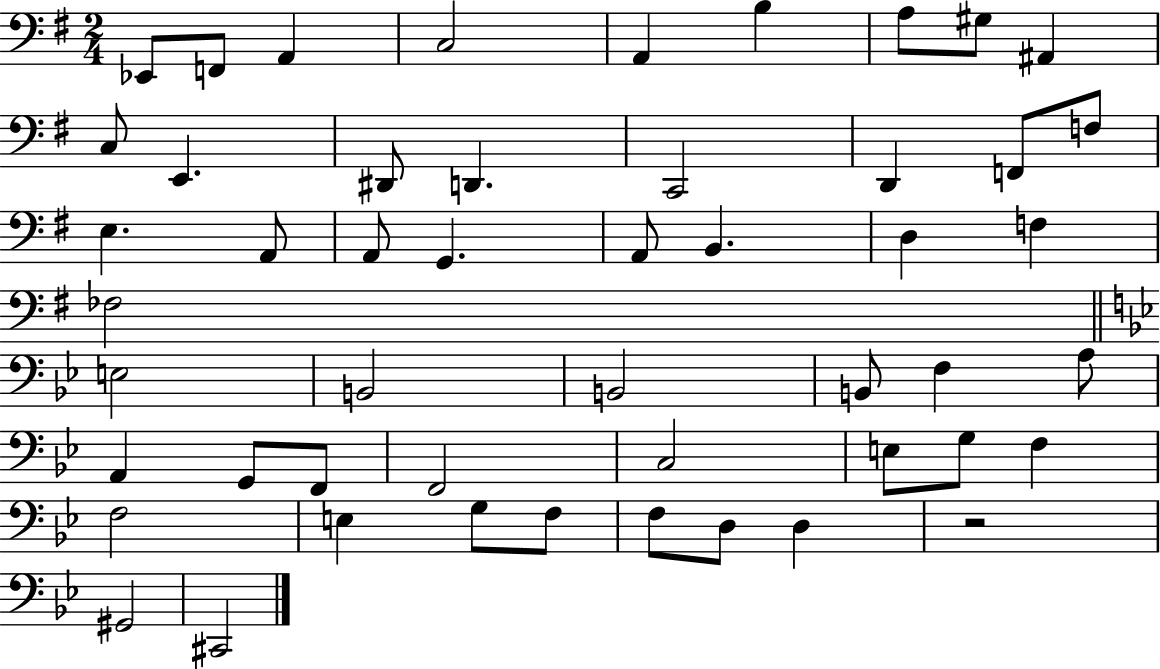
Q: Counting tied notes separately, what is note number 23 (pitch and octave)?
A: B2